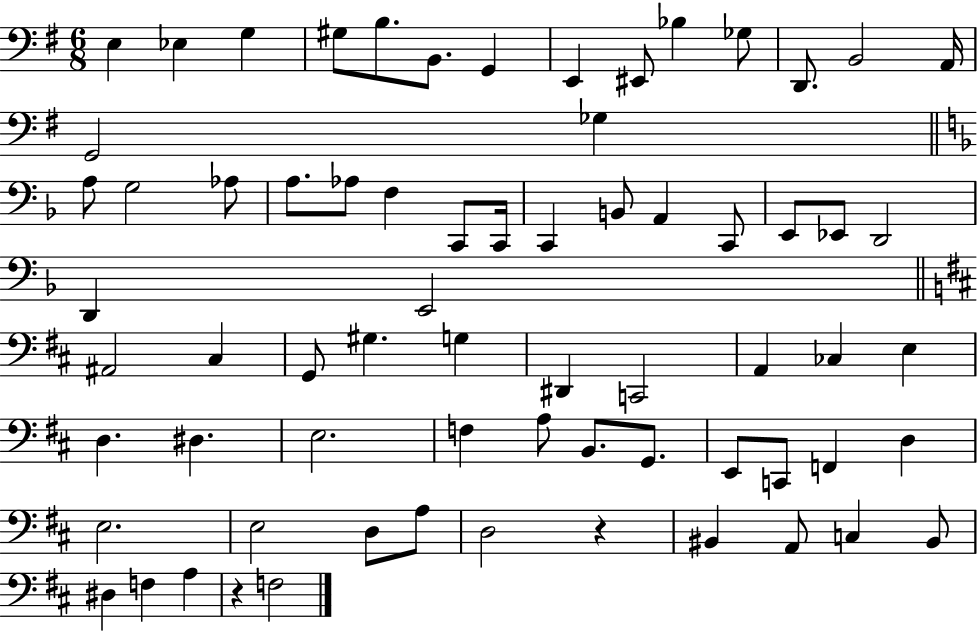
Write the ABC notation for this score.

X:1
T:
M:6/8
L:1/8
K:G clef=bass
E,2 _E,2 G,2 | ^G, B,3/2 B,,3/2 =G,,2 | E,,2 ^E,, _B,2 _G, | D,,3/2 B,,4 A,,/2 |
G,,4 _G,2 ||
K:Dm clef=bass
A, G,4 _A, | A,3/2 _A, F,2 C,, C,,/2 | C,,2 =B,, A,,2 C,, | E,, _E,, D,,4 |
D,,2 E,,4 ||
K:D clef=bass
^A,,4 C,2 | G,, ^G,3 =G,2 | ^D,,2 =C,,4 | A,,2 _C,2 E,2 |
D,3 ^D,3 | E,6 | =F,2 A, B,,3/2 G,,3/2 | E,, =C,, =F,,2 D,2 |
E,6 | E,4 D, A, | D,4 z2 | ^B,,2 A,, =C,2 ^B,, |
^D,2 =F,2 A,2 | z2 =F,4 |]